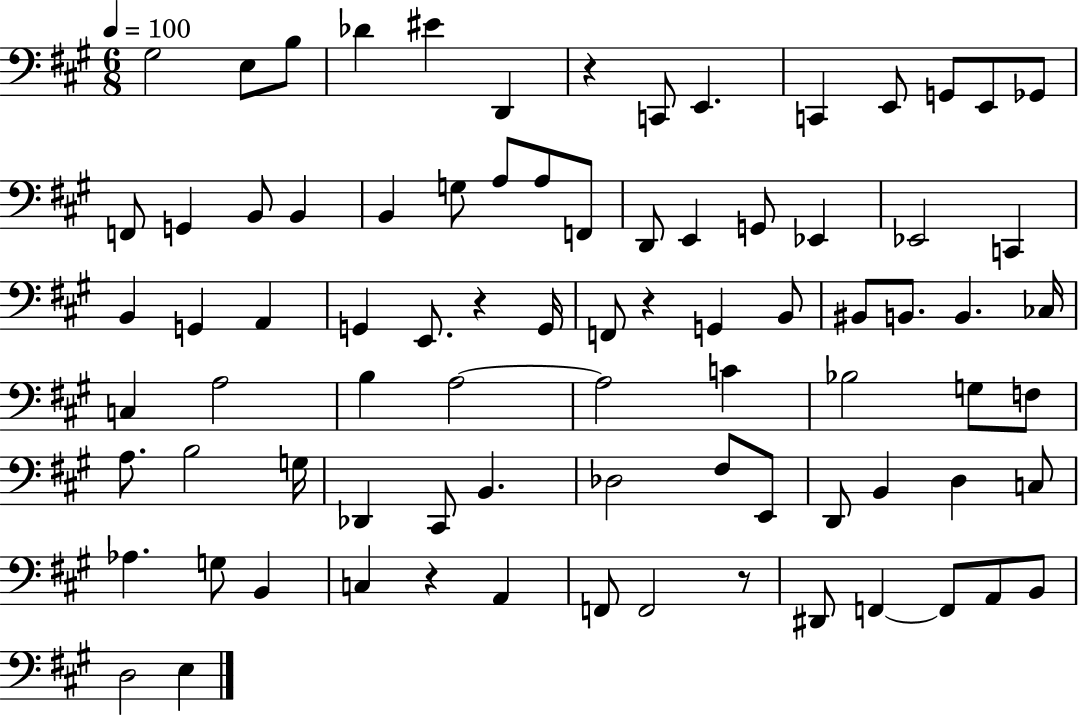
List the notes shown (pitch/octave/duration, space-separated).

G#3/h E3/e B3/e Db4/q E#4/q D2/q R/q C2/e E2/q. C2/q E2/e G2/e E2/e Gb2/e F2/e G2/q B2/e B2/q B2/q G3/e A3/e A3/e F2/e D2/e E2/q G2/e Eb2/q Eb2/h C2/q B2/q G2/q A2/q G2/q E2/e. R/q G2/s F2/e R/q G2/q B2/e B#2/e B2/e. B2/q. Cb3/s C3/q A3/h B3/q A3/h A3/h C4/q Bb3/h G3/e F3/e A3/e. B3/h G3/s Db2/q C#2/e B2/q. Db3/h F#3/e E2/e D2/e B2/q D3/q C3/e Ab3/q. G3/e B2/q C3/q R/q A2/q F2/e F2/h R/e D#2/e F2/q F2/e A2/e B2/e D3/h E3/q